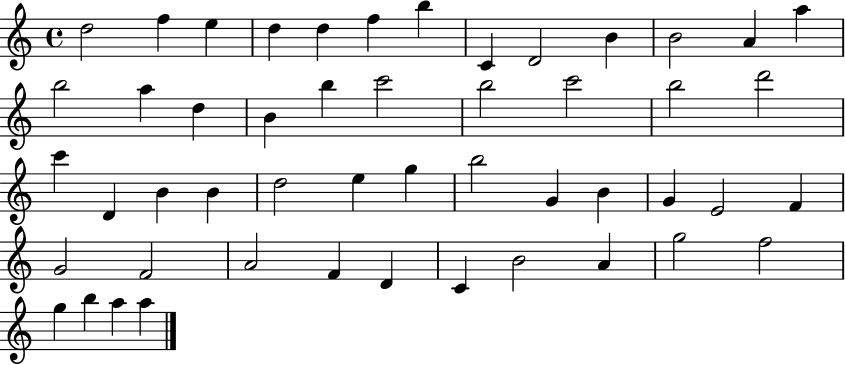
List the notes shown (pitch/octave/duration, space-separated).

D5/h F5/q E5/q D5/q D5/q F5/q B5/q C4/q D4/h B4/q B4/h A4/q A5/q B5/h A5/q D5/q B4/q B5/q C6/h B5/h C6/h B5/h D6/h C6/q D4/q B4/q B4/q D5/h E5/q G5/q B5/h G4/q B4/q G4/q E4/h F4/q G4/h F4/h A4/h F4/q D4/q C4/q B4/h A4/q G5/h F5/h G5/q B5/q A5/q A5/q